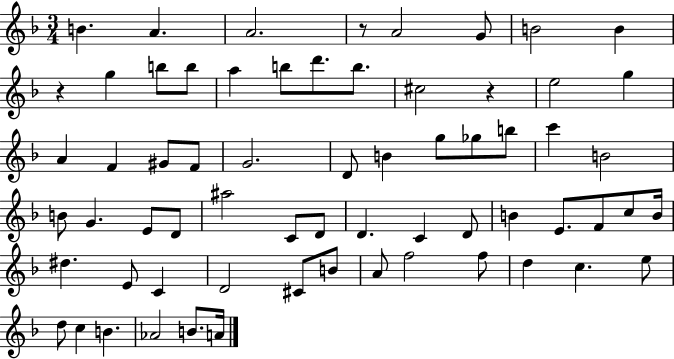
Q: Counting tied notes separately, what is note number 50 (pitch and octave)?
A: B4